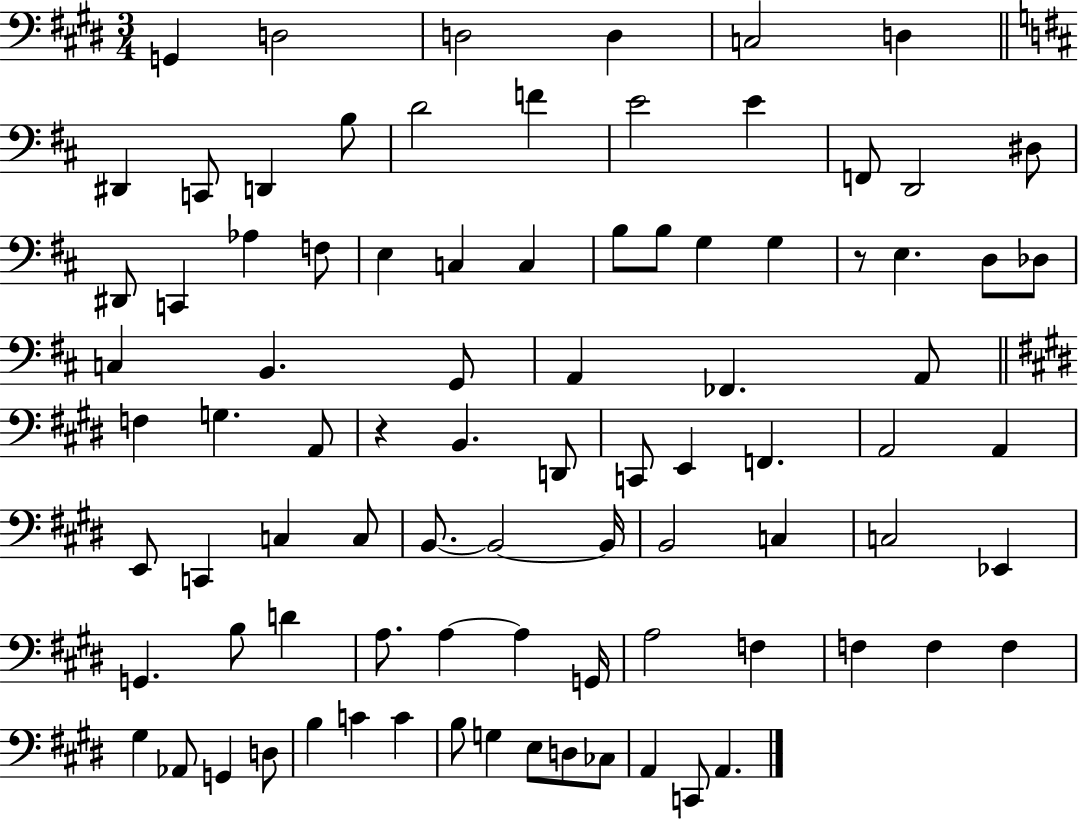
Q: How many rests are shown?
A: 2